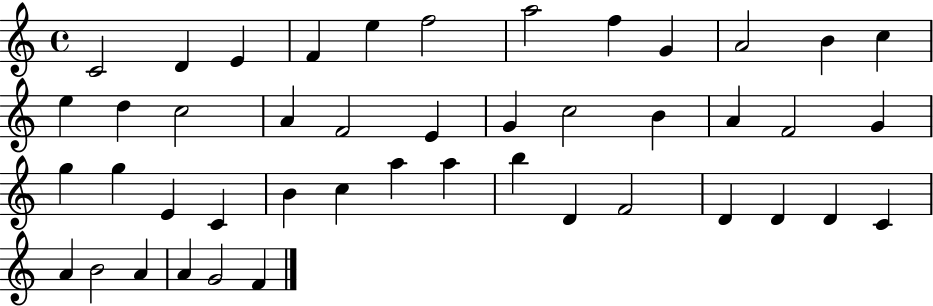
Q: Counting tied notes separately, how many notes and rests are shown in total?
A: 45